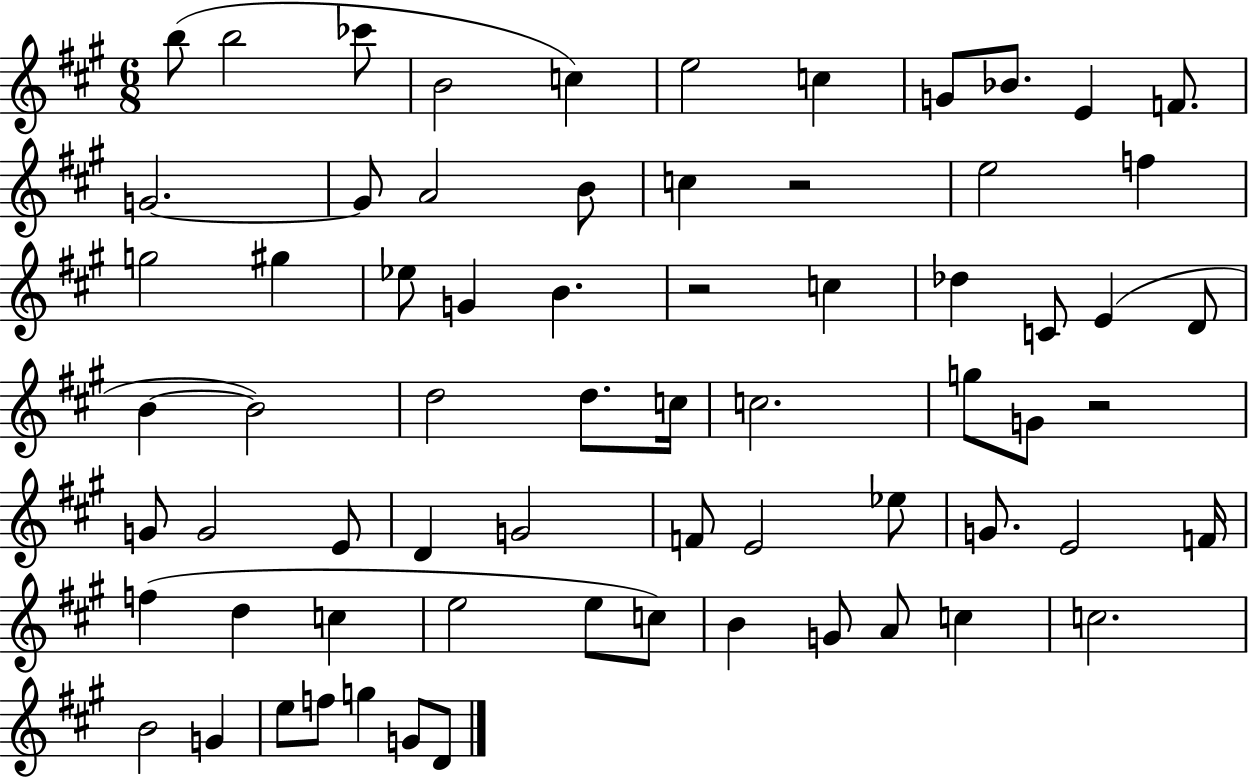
{
  \clef treble
  \numericTimeSignature
  \time 6/8
  \key a \major
  b''8( b''2 ces'''8 | b'2 c''4) | e''2 c''4 | g'8 bes'8. e'4 f'8. | \break g'2.~ | g'8 a'2 b'8 | c''4 r2 | e''2 f''4 | \break g''2 gis''4 | ees''8 g'4 b'4. | r2 c''4 | des''4 c'8 e'4( d'8 | \break b'4~ b'2) | d''2 d''8. c''16 | c''2. | g''8 g'8 r2 | \break g'8 g'2 e'8 | d'4 g'2 | f'8 e'2 ees''8 | g'8. e'2 f'16 | \break f''4( d''4 c''4 | e''2 e''8 c''8) | b'4 g'8 a'8 c''4 | c''2. | \break b'2 g'4 | e''8 f''8 g''4 g'8 d'8 | \bar "|."
}